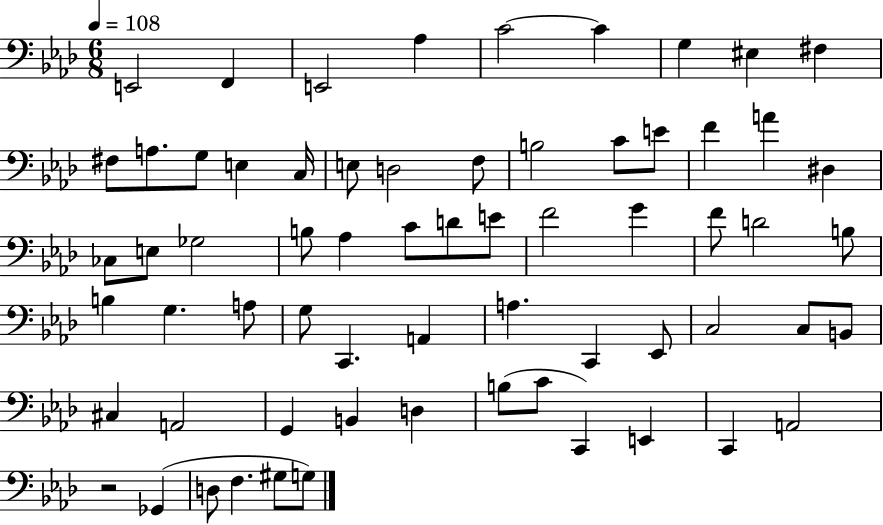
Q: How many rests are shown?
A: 1